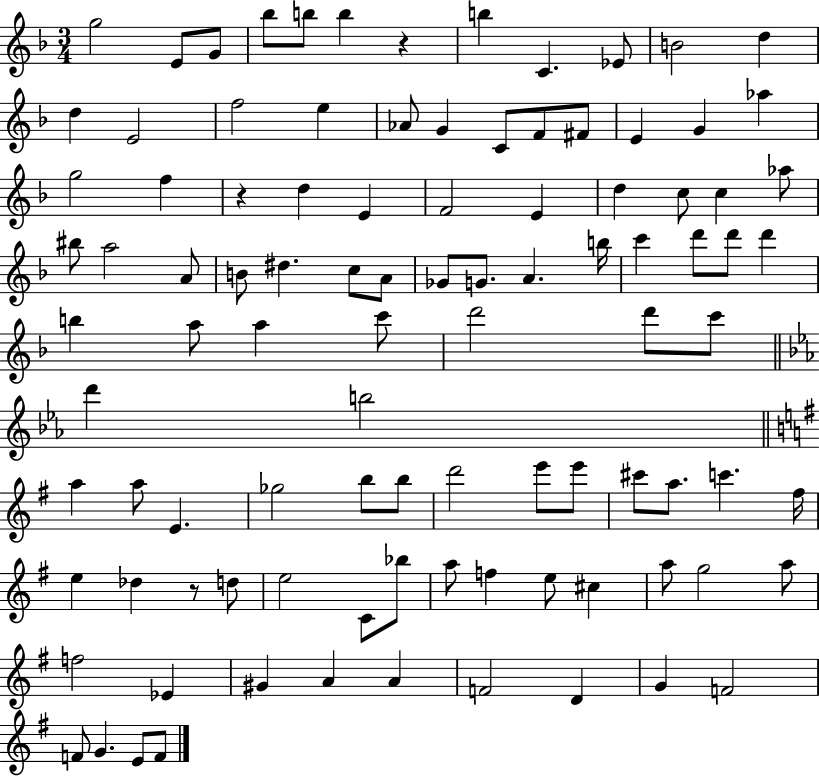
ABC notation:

X:1
T:
M:3/4
L:1/8
K:F
g4 E G | b =b =b2 z2 | =b2 C3 _E | =B4 d2 |
d2 E4 | f4 e2 | _A G2 C F ^F | E2 G2 _a2 |
g4 f2 | z2 d2 E2 | F4 E2 | d2 c c2 _a |
^b a4 A | =B ^d3 c A | _G =G3/2 A3 =b/2 | c'2 d' d' d'2 |
=b2 a a2 c' | d'4 d' c' ||
K:Eb
d'2 =b4 ||
K:Em
a2 a E3 | _g4 b b | d'4 e' e' | ^c' a3/2 =c'3 f/2 |
e2 _d2 z =d | e4 C _b | a =f2 e ^c2 | a g4 a |
=f4 _E2 | ^G2 A2 A2 | =F4 D2 | G2 =F4 |
=F G3 E =F |]